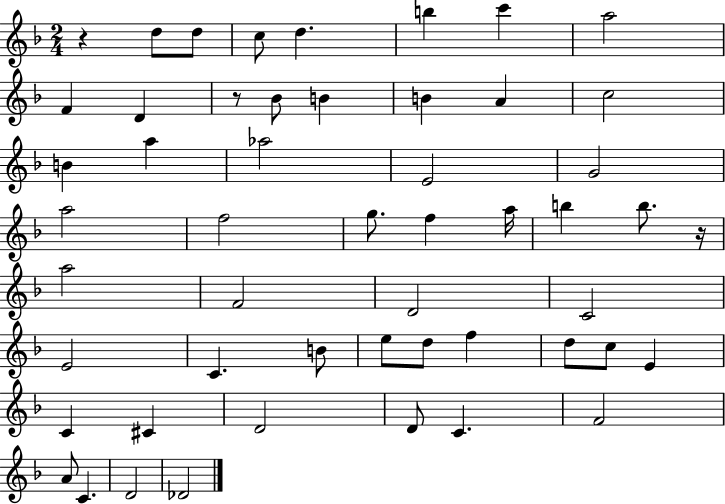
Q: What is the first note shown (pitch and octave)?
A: D5